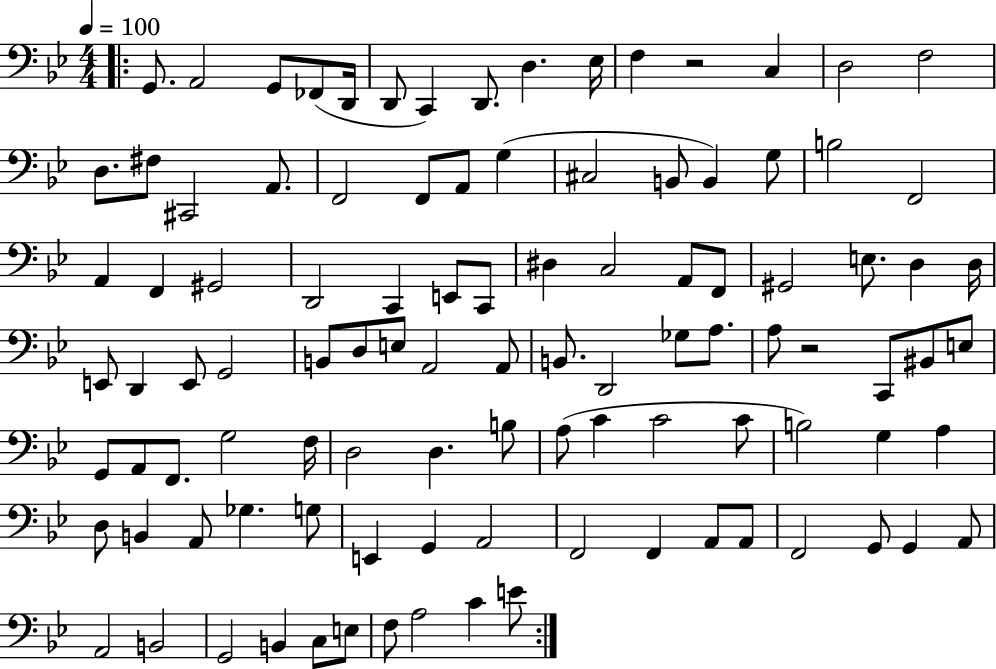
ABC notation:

X:1
T:
M:4/4
L:1/8
Q:1/4=100
K:Bb clef=bass
|: G,,3/2 A,,4 G,, (_F,, D,,/2 | D,, C,,2) D,,3/2 D,3 E,/2 | F,2 z4 C,2 | D,4 F,4 |
D,3/2 ^F, ^C,,4 A,,3/2 | F,,4 F,, A,, (G,2 | ^C,4 =B,, =B,,2) G, | =B,4 F,,4 |
A,,2 F,,2 ^G,,4 | D,,4 C,,2 =E,, C,, | ^D,2 C,4 A,, F,, | ^G,,4 =E,3/2 D,2 D,/2 |
=E,, D,,2 =E,, G,,4 | =B,, D, =E, A,,4 A,, | =B,,3/2 D,,4 _G, A,3/2 | A, z4 C,, ^B,, =E, |
G,, A,, F,,3/2 G,4 F,/2 | D,4 D,3 =B, | (A, C2 C4 C | =B,4) G,2 A,2 |
D, =B,,2 A,, _G,3 =G, | =E,,2 G,,2 A,,4 | F,,4 F,,2 A,, A,, | F,,4 G,, G,,2 A,, |
A,,4 =B,,4 | G,,4 =B,,2 C, =E, | F, A,4 C2 =E :|